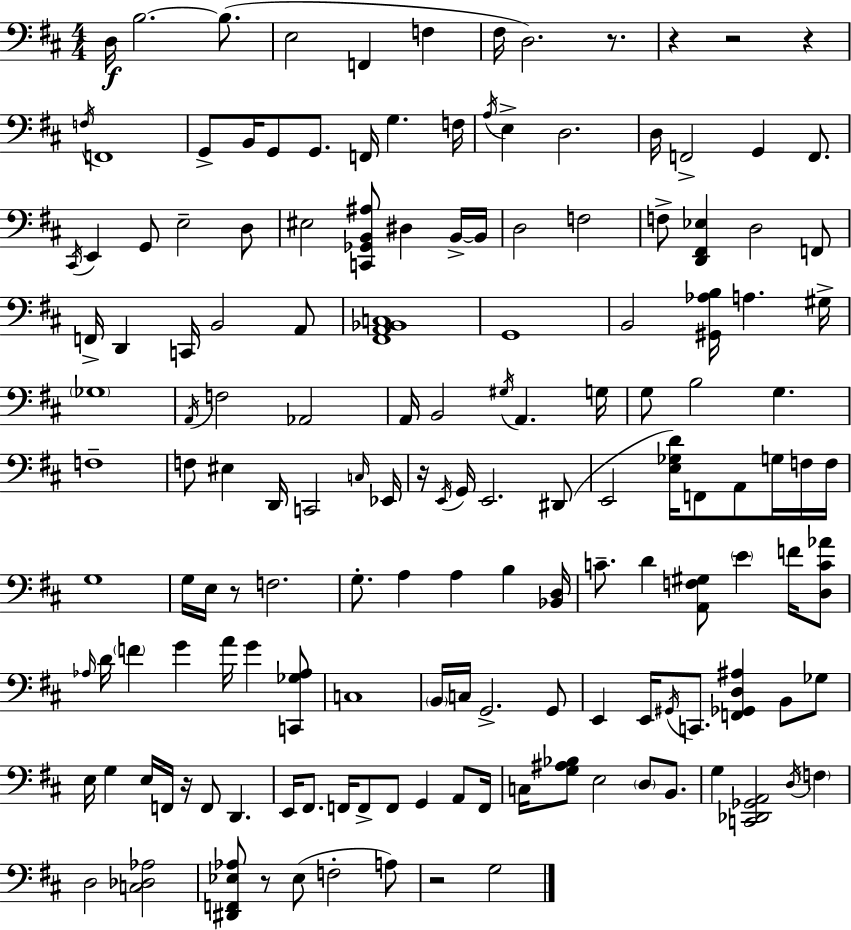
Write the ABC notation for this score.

X:1
T:
M:4/4
L:1/8
K:D clef=bass
!f!D,/2 B,6- (B,3/2 | E,4 =F,,2 =F,2 | F,/2 D,6) z3/2 | z2 z4 z2 |
{/=F,/2} =F,,8 | !accent!G,, B,,/2 G,, G,,3/2 =F,,/2 G,3 =F,/2 | {/A,/2} !accent!E,2 D,6 | D,/2 !accent!=F,,4 G,,2 =F,,3/2 |
{/C,,/2} E,,2 G,, !tenuto!E,4 D, | ^E,4 [=C,,_G,,B,,^A,] ^D,2 !accent!B,,/2- B,,/2 | D,4 =F,4 | !accent!=F, [D,,^F,,_E,]2 D,4 =F,, |
!accent!=F,,/2 D,,2 =C,,/2 B,,4 A,, | [F,,A,,_B,,=C,]8 | G,,8 | B,,4 [^G,,_A,B,]/2 =A,3 !accent!^G,/2 |
_G,8 | {/A,,/2} =F,4 _A,,4 | A,,/2 B,,4 {/^G,/2} A,,3 =G,/2 | G, B,4 G,3 |
!tenuto!=F,8 | =F, ^E,2 D,,/2 =C,,4 {=C,/2} _E,,/2 | z/2 {/E,,/2} G,,/2 E,,6 (^D,, | E,,4 [E,_G,D]/2) =F,, A,, =G,/2 =F,/2 =F,/2 |
G,8 | G,/2 E,/2 z =F,6 | .G,3/2 A,2 A,2 B,2 [_B,,D,]/2 | !tenuto!=C3/2 D2 [A,,=F,^G,] E2 =F/2 [D,=C_A] |
{_A,/2} D/2 =F2 G2 =A/2 G2 [=C,,_G,_A,] | =C,8 | B,,/2 =C,/2 !accent!G,,6 G,, | E,,2 E,,/2 {/^G,,/2} =C,,3/2 [=F,,_G,,D,^A,]2 B,, _G, |
E,/2 G,2 E,/2 =F,,/2 z/2 =F,, D,,3 | E,,/2 F,,3/2 =F,,/2 !accent!=F,, =F,, G,,2 A,, =F,,/2 | =C,/2 [G,^A,_B,] E,4 D, =B,,3/2 | G,2 [=C,,_D,,_G,,A,,]4 {/=D,/2} =F,2 |
D,4 [=C,_D,_A,]4 | [^D,,=F,,_E,_A,] z (_E, .=F,4 =A,) | z4 G,4 |]